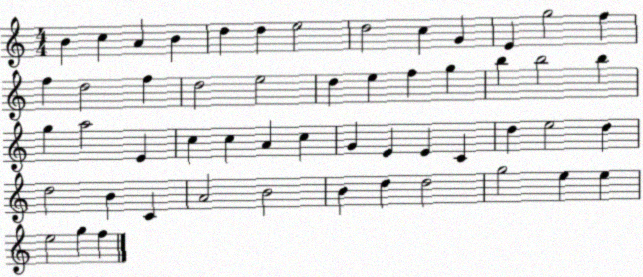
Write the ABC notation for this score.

X:1
T:
M:4/4
L:1/8
K:C
B2 c2 A2 B2 | d2 d2 e4 | d4 c2 G2 | E2 g4 f2 |
f2 d4 f2 | d4 e4 | d2 e2 f2 g2 | b2 b4 b2 |
g2 a4 E2 | c2 c2 A2 c2 | G2 E2 E2 C2 | d2 e4 d2 |
d4 B2 C2 | A4 B4 | B2 d2 d4 | g4 e2 e2 |
e4 g2 f2 |]